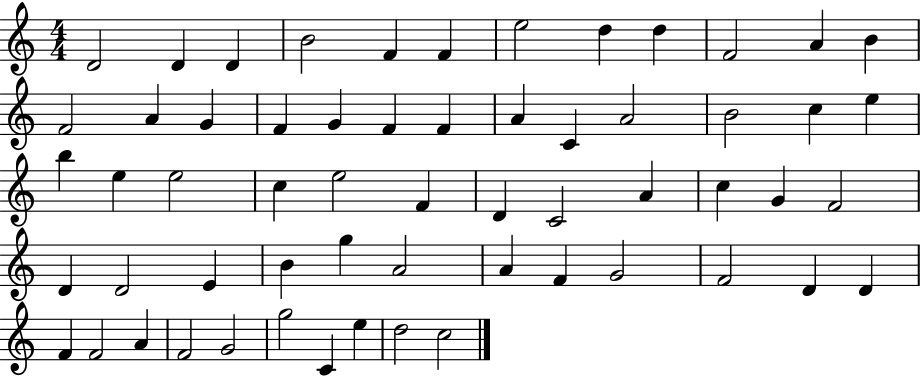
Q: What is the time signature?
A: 4/4